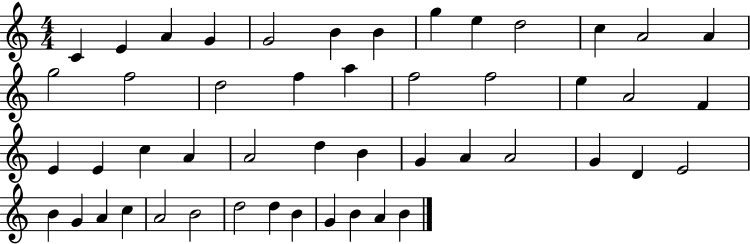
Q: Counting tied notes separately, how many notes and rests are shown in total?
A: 49